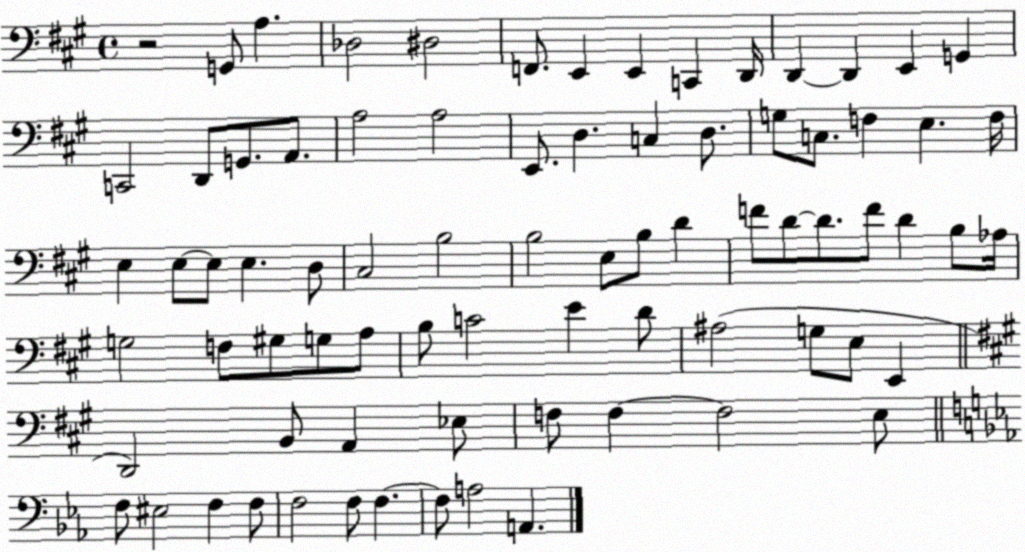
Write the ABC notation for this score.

X:1
T:
M:C
L:1/8
K:A clef=bass
z4 =G,, A,3 | _D,4 ^D,4 | =F,,3/2 E,,2 E,,2 =C,,2 D,,/2 | D,,2- D,,2 E,,2 =G,,2 |
=C,,4 D,, =G,,3/2 A,,3/2 | A,4 A,4 | E,,3/2 D,3 =C,2 D,3/2 | =G, =C,3/2 =F,2 E,3 =F,/2 |
E,2 E,- E, E,3 D, | C,4 B,4 | B,4 E, B, D2 | =F D- D3/2 =F D2 B, _A,/2 |
=G,4 =F, ^G, =G, A, | B, =C4 E2 D | (^A,4 =G, E, E,,2 ||
K:A clef=bass
D,,4) B,, A,,2 _E, | =F, =F,2- =F,4 E, ||
K:Eb clef=bass
F, ^E,4 F,2 F, | F,4 F, F,3- | F, =A,4 =A,,3 |]